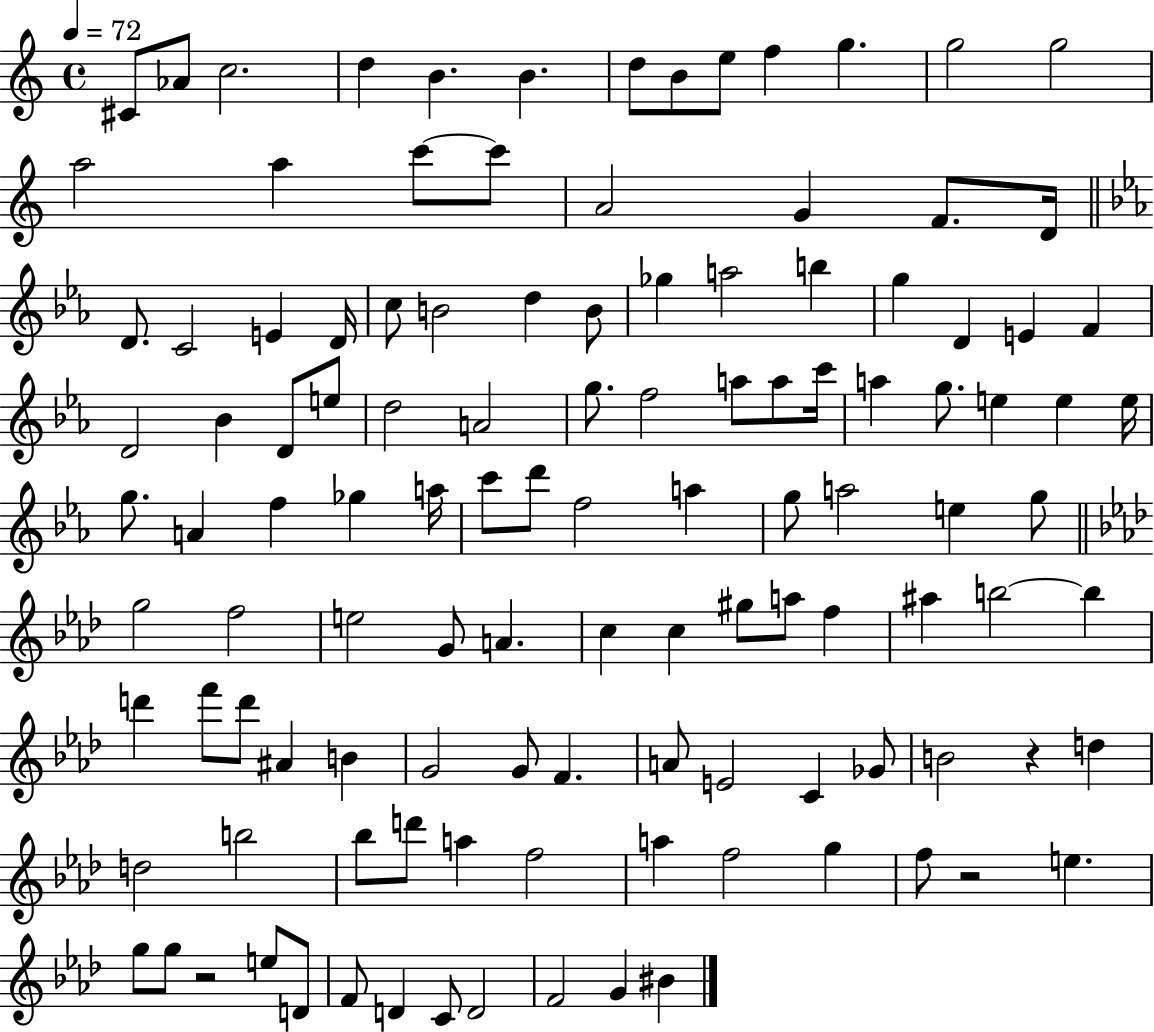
C#4/e Ab4/e C5/h. D5/q B4/q. B4/q. D5/e B4/e E5/e F5/q G5/q. G5/h G5/h A5/h A5/q C6/e C6/e A4/h G4/q F4/e. D4/s D4/e. C4/h E4/q D4/s C5/e B4/h D5/q B4/e Gb5/q A5/h B5/q G5/q D4/q E4/q F4/q D4/h Bb4/q D4/e E5/e D5/h A4/h G5/e. F5/h A5/e A5/e C6/s A5/q G5/e. E5/q E5/q E5/s G5/e. A4/q F5/q Gb5/q A5/s C6/e D6/e F5/h A5/q G5/e A5/h E5/q G5/e G5/h F5/h E5/h G4/e A4/q. C5/q C5/q G#5/e A5/e F5/q A#5/q B5/h B5/q D6/q F6/e D6/e A#4/q B4/q G4/h G4/e F4/q. A4/e E4/h C4/q Gb4/e B4/h R/q D5/q D5/h B5/h Bb5/e D6/e A5/q F5/h A5/q F5/h G5/q F5/e R/h E5/q. G5/e G5/e R/h E5/e D4/e F4/e D4/q C4/e D4/h F4/h G4/q B#4/q